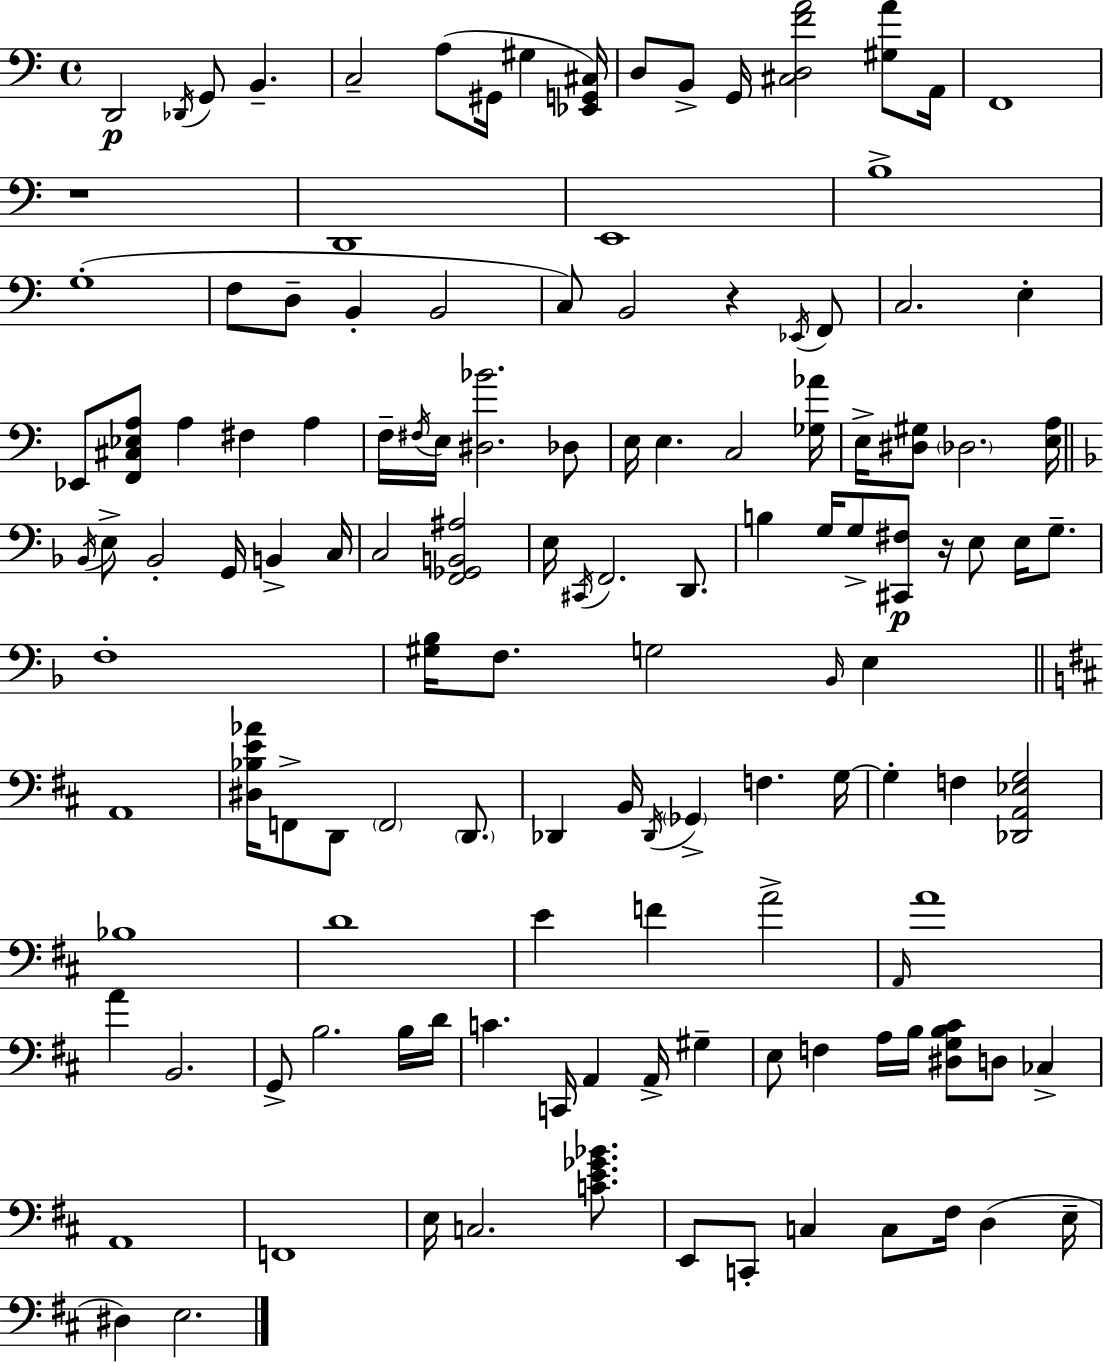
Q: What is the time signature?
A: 4/4